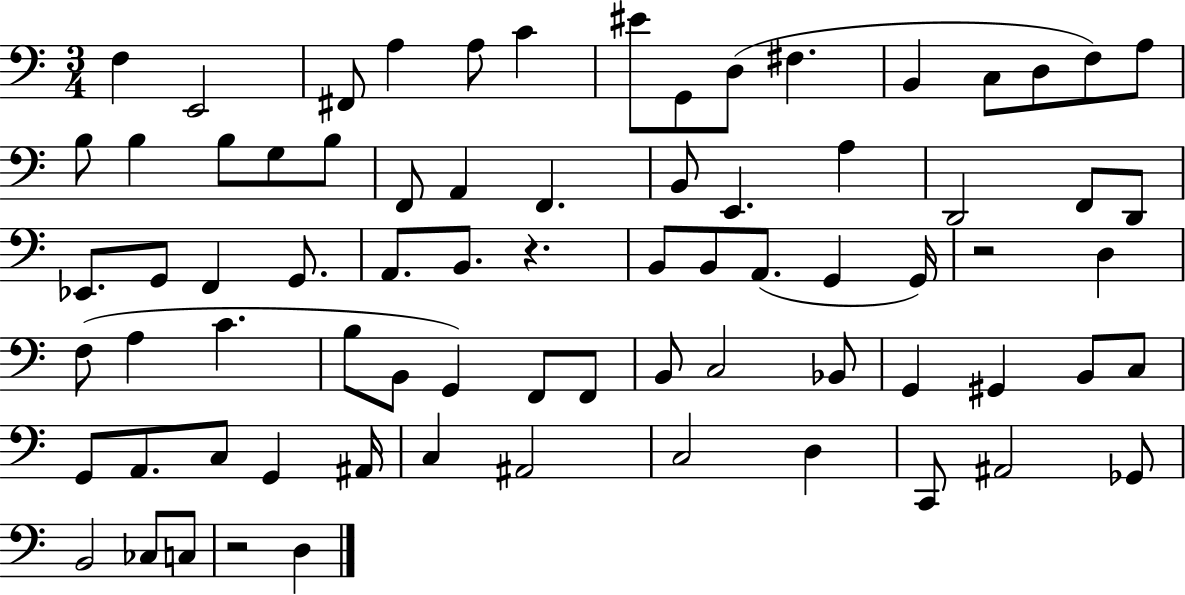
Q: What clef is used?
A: bass